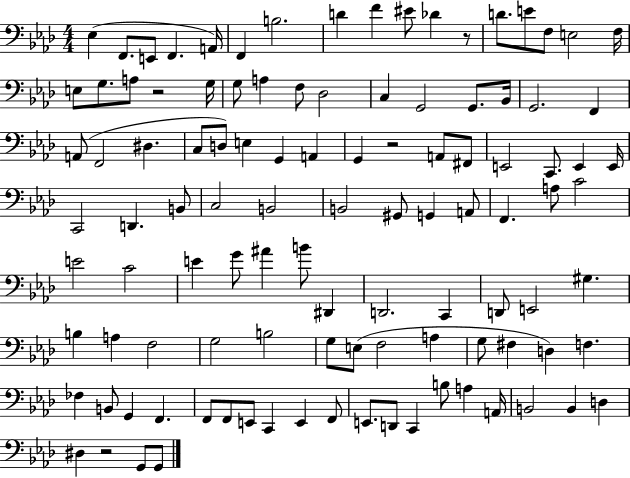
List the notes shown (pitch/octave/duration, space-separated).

Eb3/q F2/e. E2/e F2/q. A2/s F2/q B3/h. D4/q F4/q E#4/e Db4/q R/e D4/e. E4/e F3/e E3/h F3/s E3/e G3/e. A3/e R/h G3/s G3/e A3/q F3/e Db3/h C3/q G2/h G2/e. Bb2/s G2/h. F2/q A2/e F2/h D#3/q. C3/e D3/e E3/q G2/q A2/q G2/q R/h A2/e F#2/e E2/h C2/e. E2/q E2/s C2/h D2/q. B2/e C3/h B2/h B2/h G#2/e G2/q A2/e F2/q. A3/e C4/h E4/h C4/h E4/q G4/e A#4/q B4/e D#2/q D2/h. C2/q D2/e E2/h G#3/q. B3/q A3/q F3/h G3/h B3/h G3/e E3/e F3/h A3/q G3/e F#3/q D3/q F3/q. Fb3/q B2/e G2/q F2/q. F2/e F2/e E2/e C2/q E2/q F2/e E2/e. D2/e C2/q B3/e A3/q A2/s B2/h B2/q D3/q D#3/q R/h G2/e G2/e